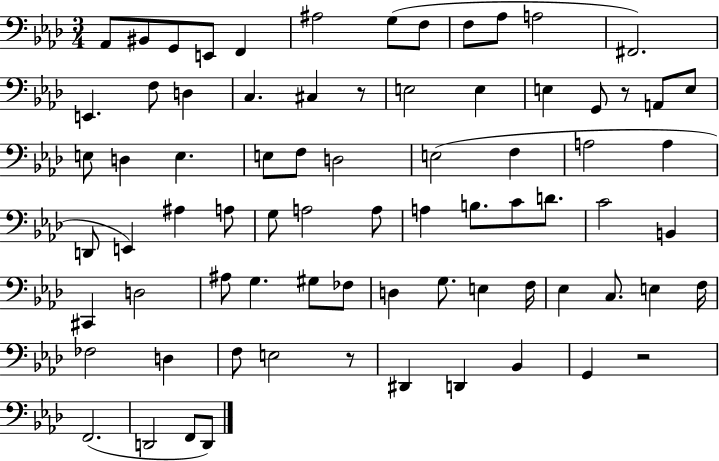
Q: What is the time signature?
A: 3/4